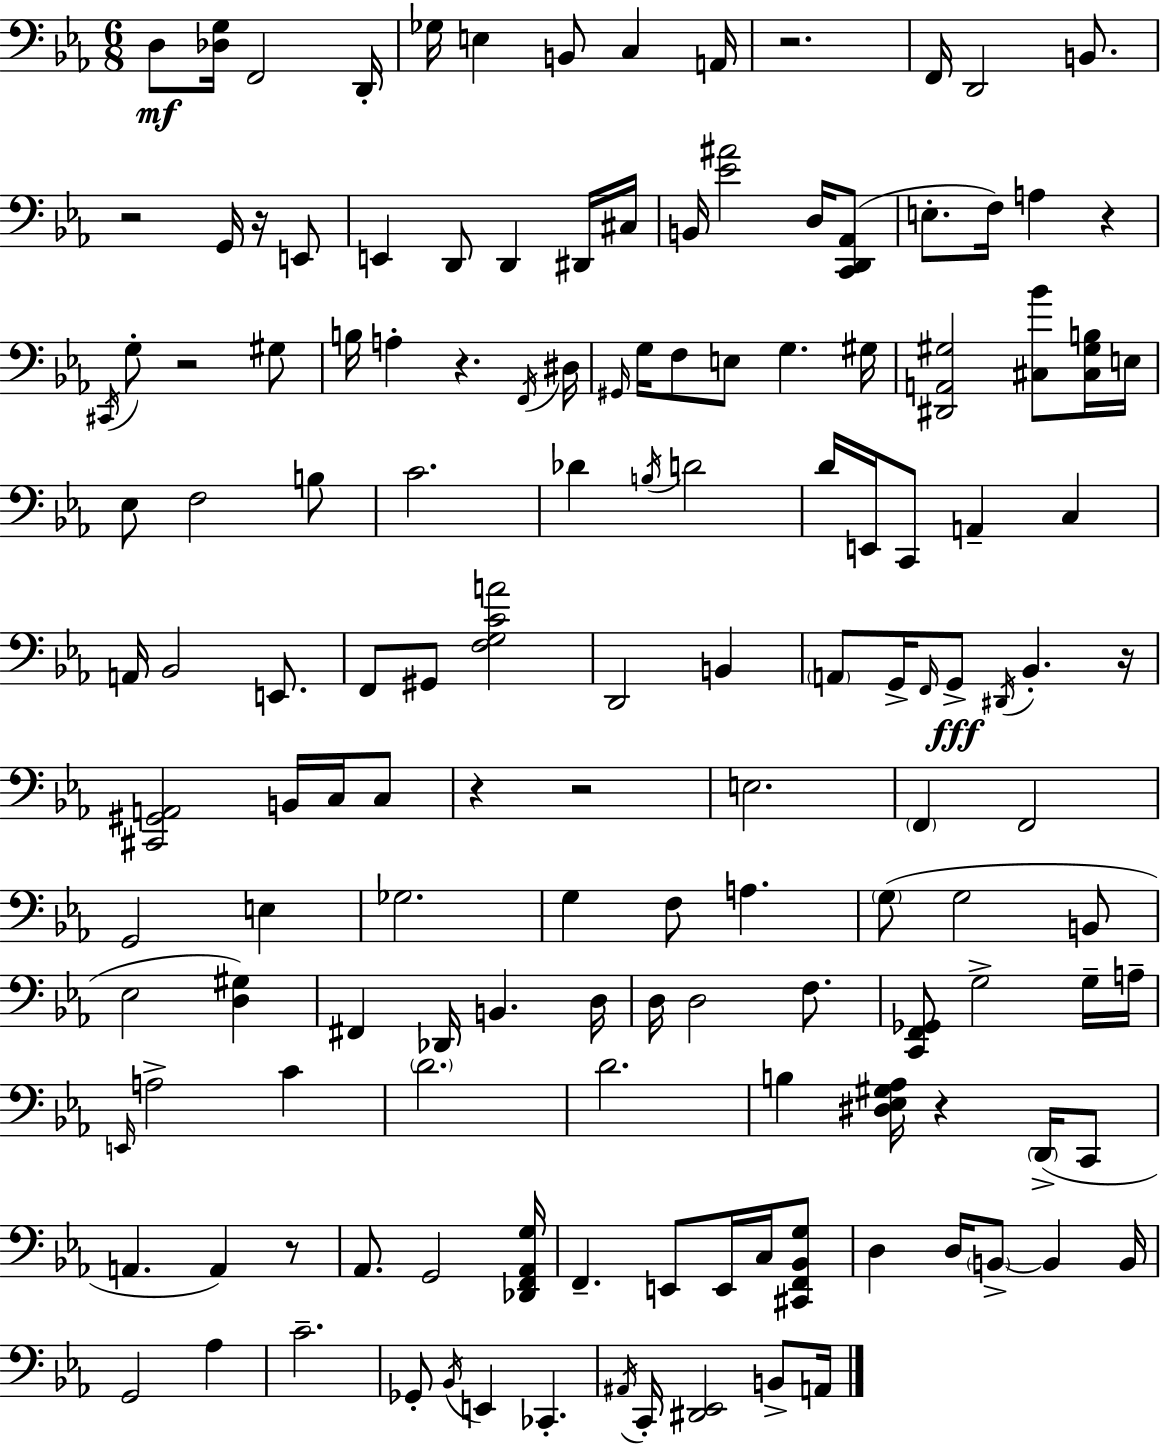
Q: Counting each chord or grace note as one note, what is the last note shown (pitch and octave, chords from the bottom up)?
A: A2